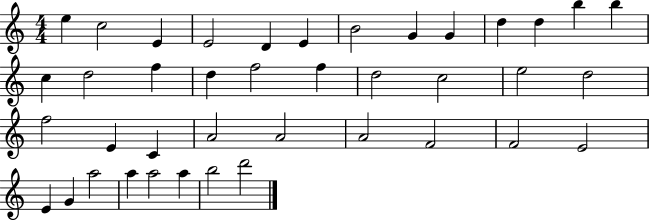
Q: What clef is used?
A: treble